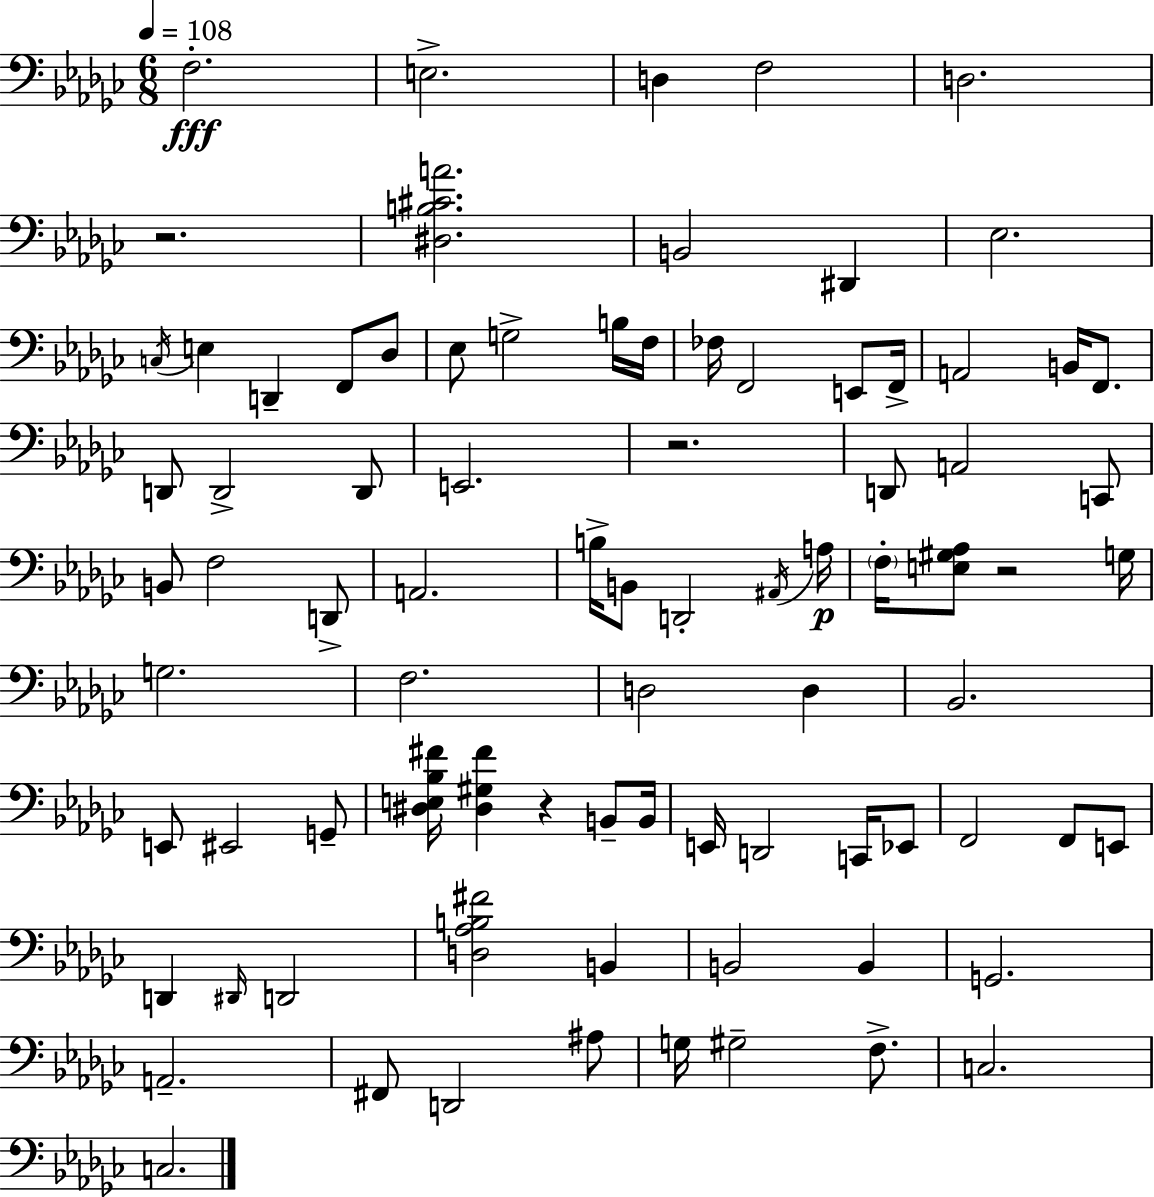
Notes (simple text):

F3/h. E3/h. D3/q F3/h D3/h. R/h. [D#3,B3,C#4,A4]/h. B2/h D#2/q Eb3/h. {C3/s} E3/q D2/q F2/e Db3/e Eb3/e G3/h B3/s F3/s Fb3/s F2/h E2/e F2/s A2/h B2/s F2/e. D2/e D2/h D2/e E2/h. R/h. D2/e A2/h C2/e B2/e F3/h D2/e A2/h. B3/s B2/e D2/h {A#2/s} A3/s F3/s [E3,G#3,Ab3]/e R/h G3/s G3/h. F3/h. D3/h D3/q Bb2/h. E2/e E#2/h G2/e [D#3,E3,Bb3,F#4]/s [D#3,G#3,F#4]/q R/q B2/e B2/s E2/s D2/h C2/s Eb2/e F2/h F2/e E2/e D2/q {D#2/s} D2/h [D3,Ab3,B3,F#4]/h B2/q B2/h B2/q G2/h. A2/h. F#2/e D2/h A#3/e G3/s G#3/h F3/e. C3/h. C3/h.